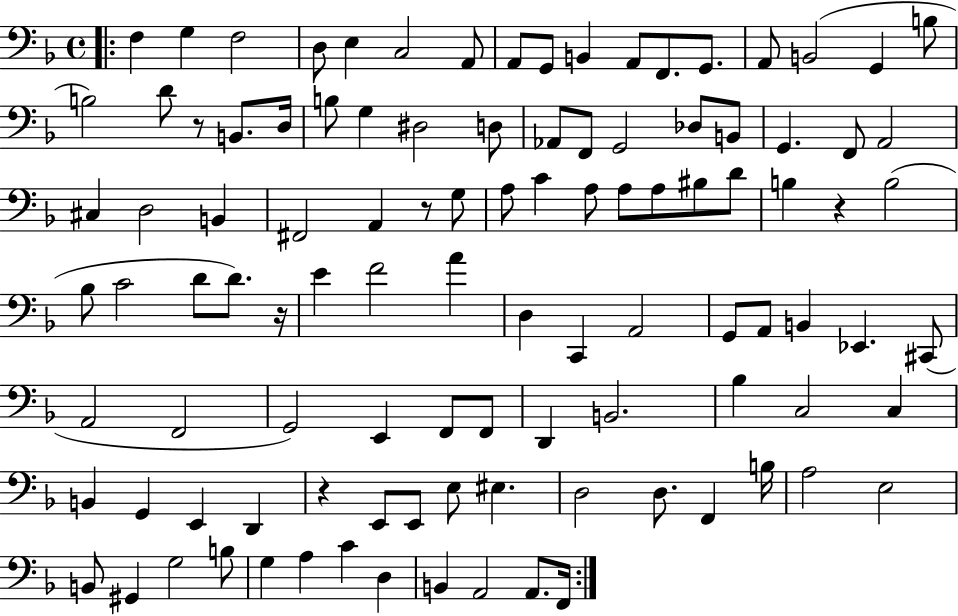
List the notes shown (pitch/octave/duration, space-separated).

F3/q G3/q F3/h D3/e E3/q C3/h A2/e A2/e G2/e B2/q A2/e F2/e. G2/e. A2/e B2/h G2/q B3/e B3/h D4/e R/e B2/e. D3/s B3/e G3/q D#3/h D3/e Ab2/e F2/e G2/h Db3/e B2/e G2/q. F2/e A2/h C#3/q D3/h B2/q F#2/h A2/q R/e G3/e A3/e C4/q A3/e A3/e A3/e B#3/e D4/e B3/q R/q B3/h Bb3/e C4/h D4/e D4/e. R/s E4/q F4/h A4/q D3/q C2/q A2/h G2/e A2/e B2/q Eb2/q. C#2/e A2/h F2/h G2/h E2/q F2/e F2/e D2/q B2/h. Bb3/q C3/h C3/q B2/q G2/q E2/q D2/q R/q E2/e E2/e E3/e E#3/q. D3/h D3/e. F2/q B3/s A3/h E3/h B2/e G#2/q G3/h B3/e G3/q A3/q C4/q D3/q B2/q A2/h A2/e. F2/s